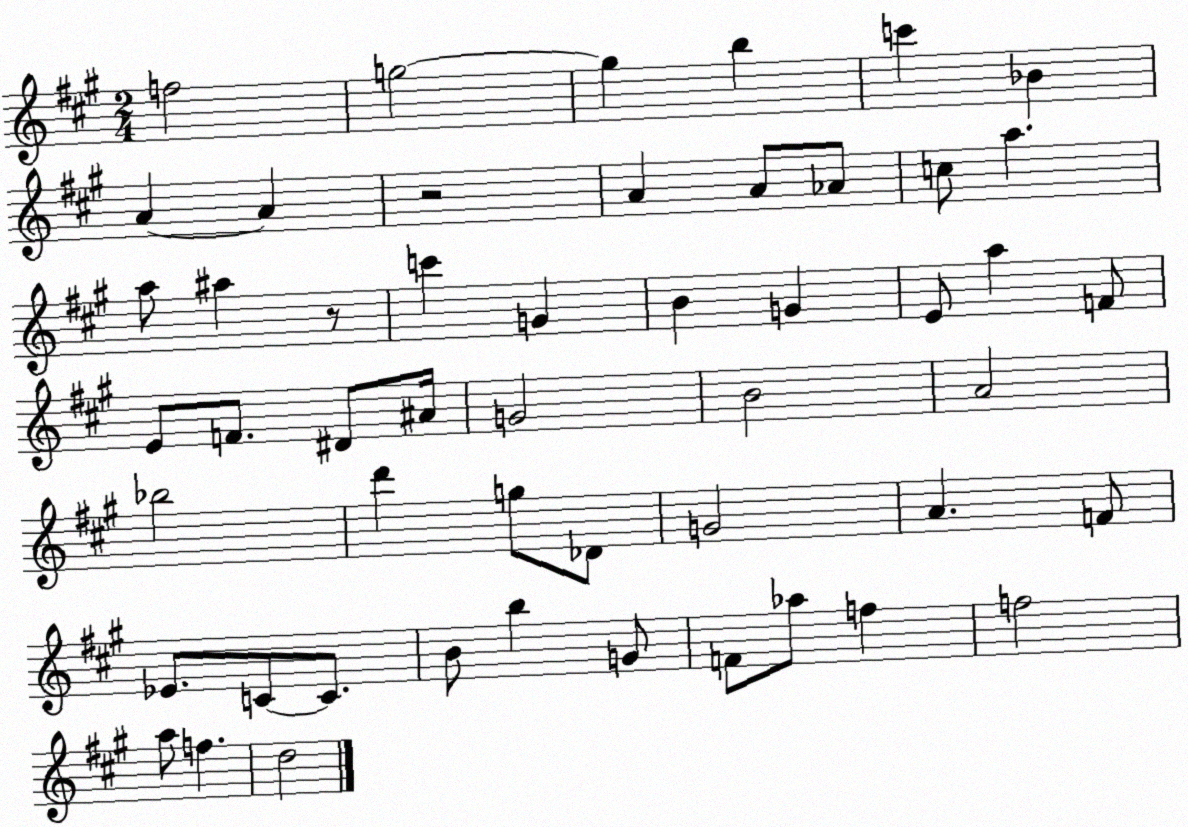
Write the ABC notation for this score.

X:1
T:
M:2/4
L:1/8
K:A
=f4 | =g4- | =g2 b2 | =c'2 _B2 |
A2- A2 | z4 | A2 A _A | =c a3 |
a ^a2 z | =c'2 =G2 | B2 =G2 | E a2 =F |
E =F3/2 ^D ^A/2 | =G4 | B4 | A4 |
_b4 | d'2 =g _D | =G4 | A3 =F |
_E3/2 =C- =C3/2 | B b2 =G | =F _a =f2 | =f4 |
a =f3 | d4 |]